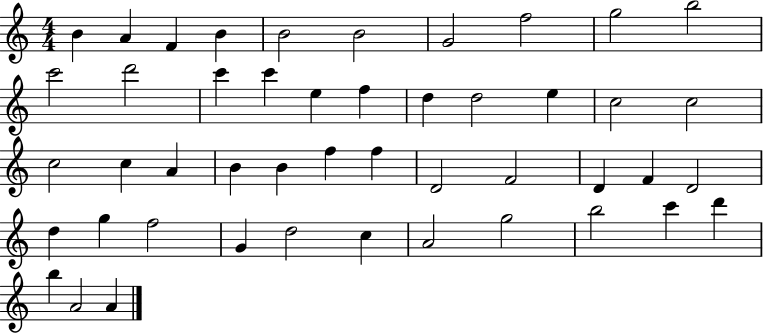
B4/q A4/q F4/q B4/q B4/h B4/h G4/h F5/h G5/h B5/h C6/h D6/h C6/q C6/q E5/q F5/q D5/q D5/h E5/q C5/h C5/h C5/h C5/q A4/q B4/q B4/q F5/q F5/q D4/h F4/h D4/q F4/q D4/h D5/q G5/q F5/h G4/q D5/h C5/q A4/h G5/h B5/h C6/q D6/q B5/q A4/h A4/q